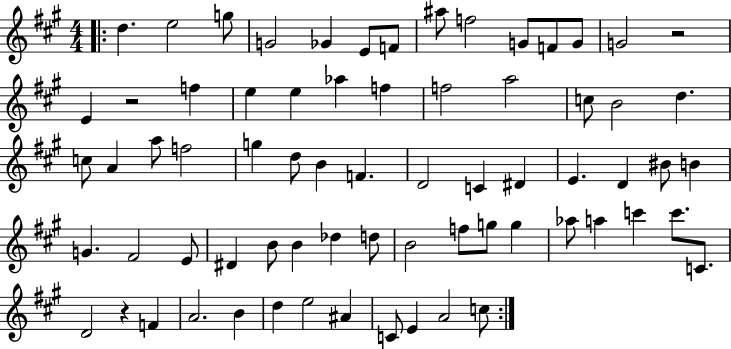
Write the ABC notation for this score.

X:1
T:
M:4/4
L:1/8
K:A
|: d3 e4 =g | =G4 _G2 E =F | ^a =f4 =G =F =G | =G4 z4 |
E2 z4 =f2 | e2 e2 _a2 =f2 | =f4 a4 | =c B4 d3 |
=c A2 a =f4 | =g2 d B2 =F3 | D4 =C2 ^D2 | E3 D2 ^B =B2 |
=G3 F4 E | ^D2 B B2 _d2 =d | B4 =f =g =g2 | _a =a2 =c'2 =c'3/2 =C3/2 |
D4 z2 =F2 | A6 B2 | d2 e4 ^A2 | =C E2 A4 =c :|